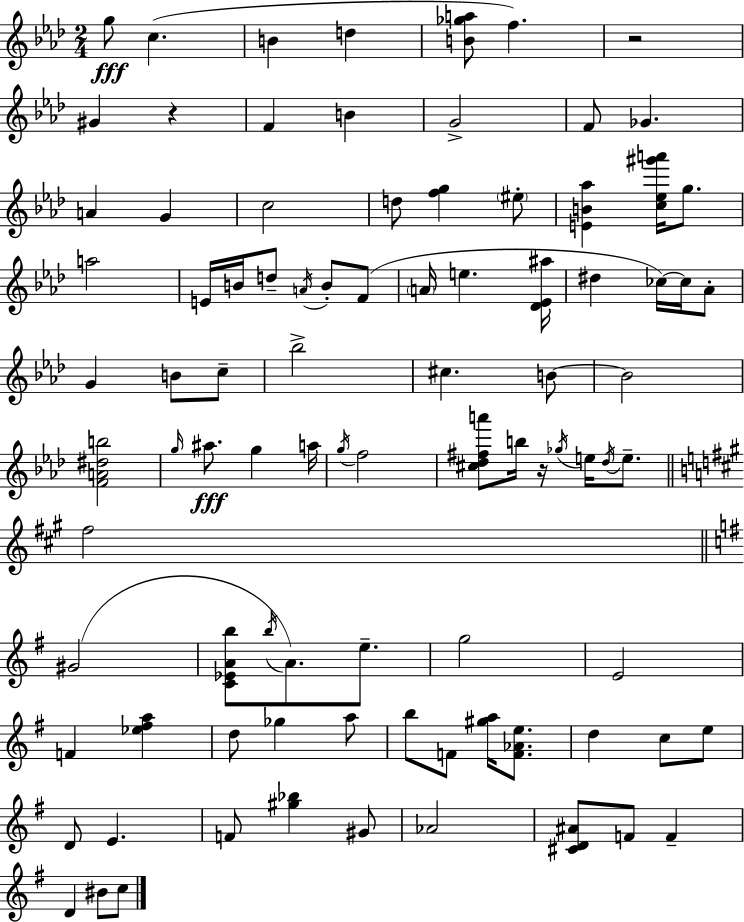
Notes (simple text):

G5/e C5/q. B4/q D5/q [B4,Gb5,A5]/e F5/q. R/h G#4/q R/q F4/q B4/q G4/h F4/e Gb4/q. A4/q G4/q C5/h D5/e [F5,G5]/q E#5/e [E4,B4,Ab5]/q [C5,Eb5,G#6,A6]/s G5/e. A5/h E4/s B4/s D5/e {A4/s} B4/e F4/e A4/s E5/q. [Db4,Eb4,A#5]/s D#5/q Cb5/s Cb5/s Ab4/e G4/q B4/e C5/e Bb5/h C#5/q. B4/e B4/h [F4,A4,D#5,B5]/h {G5/s} A#5/e. G5/q A5/s {G5/s} F5/h [C#5,Db5,F#5,A6]/e B5/s R/s {Gb5/s} E5/s {Db5/s} E5/e. F#5/h G#4/h [C4,Eb4,A4,B5]/e {B5/s} A4/e. E5/e. G5/h E4/h F4/q [Eb5,F#5,A5]/q D5/e Gb5/q A5/e B5/e F4/e [G#5,A5]/s [F4,Ab4,E5]/e. D5/q C5/e E5/e D4/e E4/q. F4/e [G#5,Bb5]/q G#4/e Ab4/h [C#4,D4,A#4]/e F4/e F4/q D4/q B#4/e C5/e